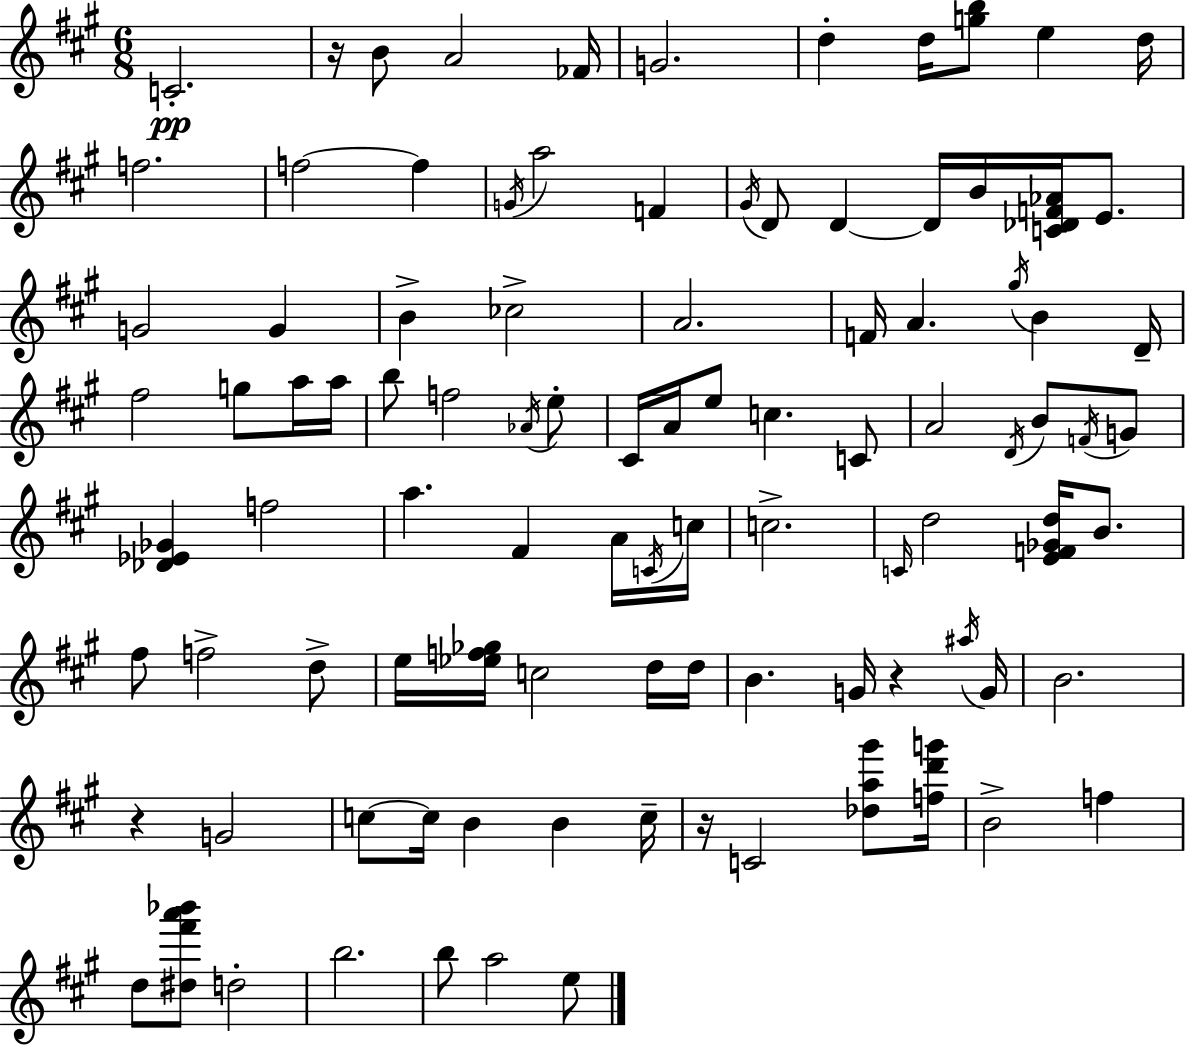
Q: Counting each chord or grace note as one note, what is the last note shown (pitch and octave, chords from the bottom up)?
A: E5